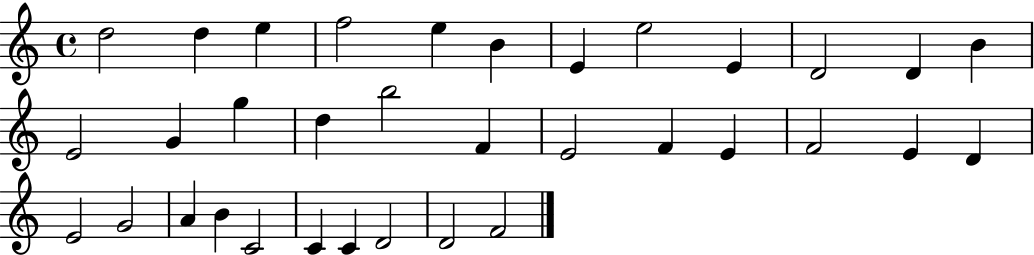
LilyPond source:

{
  \clef treble
  \time 4/4
  \defaultTimeSignature
  \key c \major
  d''2 d''4 e''4 | f''2 e''4 b'4 | e'4 e''2 e'4 | d'2 d'4 b'4 | \break e'2 g'4 g''4 | d''4 b''2 f'4 | e'2 f'4 e'4 | f'2 e'4 d'4 | \break e'2 g'2 | a'4 b'4 c'2 | c'4 c'4 d'2 | d'2 f'2 | \break \bar "|."
}